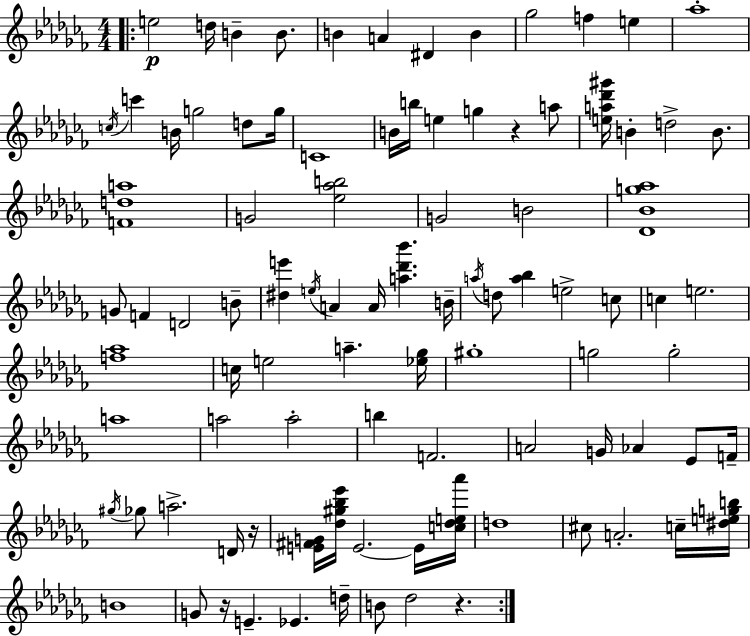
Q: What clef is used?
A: treble